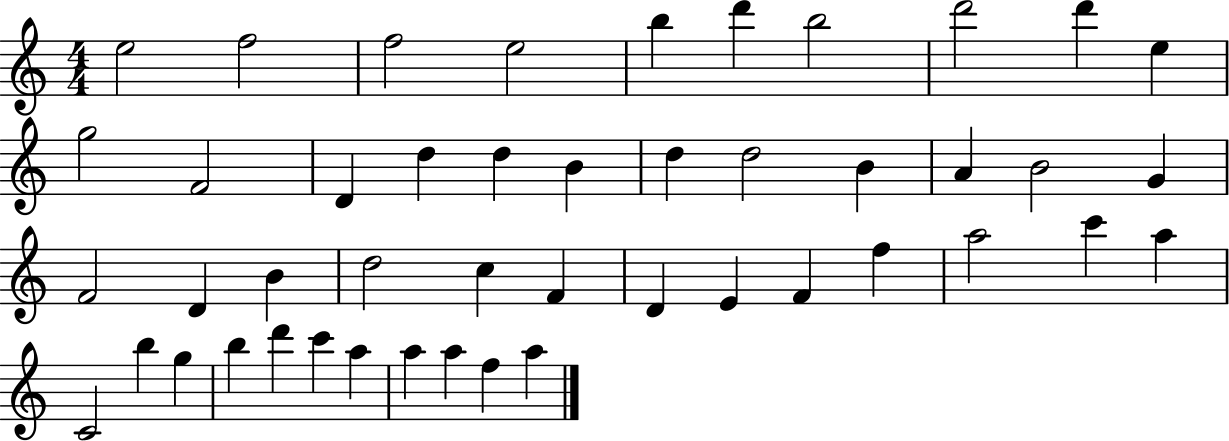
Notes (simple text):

E5/h F5/h F5/h E5/h B5/q D6/q B5/h D6/h D6/q E5/q G5/h F4/h D4/q D5/q D5/q B4/q D5/q D5/h B4/q A4/q B4/h G4/q F4/h D4/q B4/q D5/h C5/q F4/q D4/q E4/q F4/q F5/q A5/h C6/q A5/q C4/h B5/q G5/q B5/q D6/q C6/q A5/q A5/q A5/q F5/q A5/q